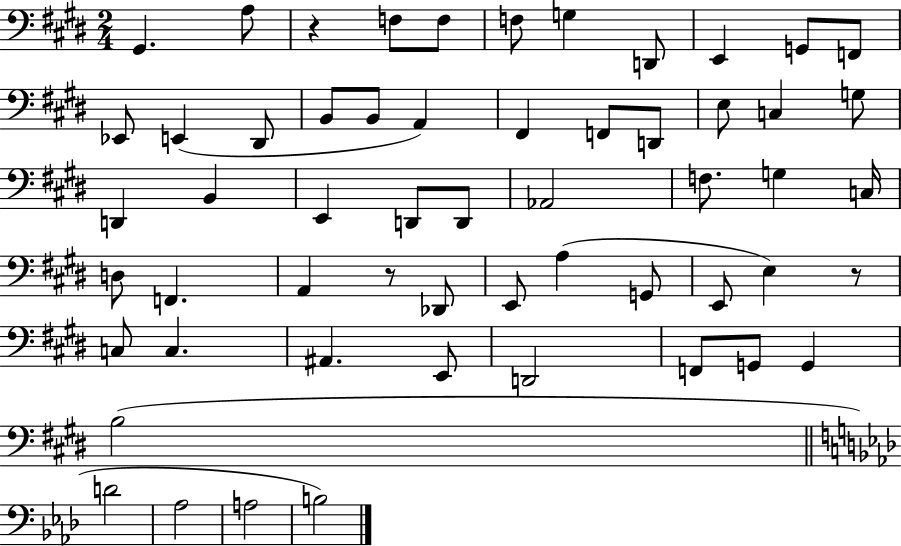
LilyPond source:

{
  \clef bass
  \numericTimeSignature
  \time 2/4
  \key e \major
  gis,4. a8 | r4 f8 f8 | f8 g4 d,8 | e,4 g,8 f,8 | \break ees,8 e,4( dis,8 | b,8 b,8 a,4) | fis,4 f,8 d,8 | e8 c4 g8 | \break d,4 b,4 | e,4 d,8 d,8 | aes,2 | f8. g4 c16 | \break d8 f,4. | a,4 r8 des,8 | e,8 a4( g,8 | e,8 e4) r8 | \break c8 c4. | ais,4. e,8 | d,2 | f,8 g,8 g,4 | \break b2( | \bar "||" \break \key f \minor d'2 | aes2 | a2 | b2) | \break \bar "|."
}